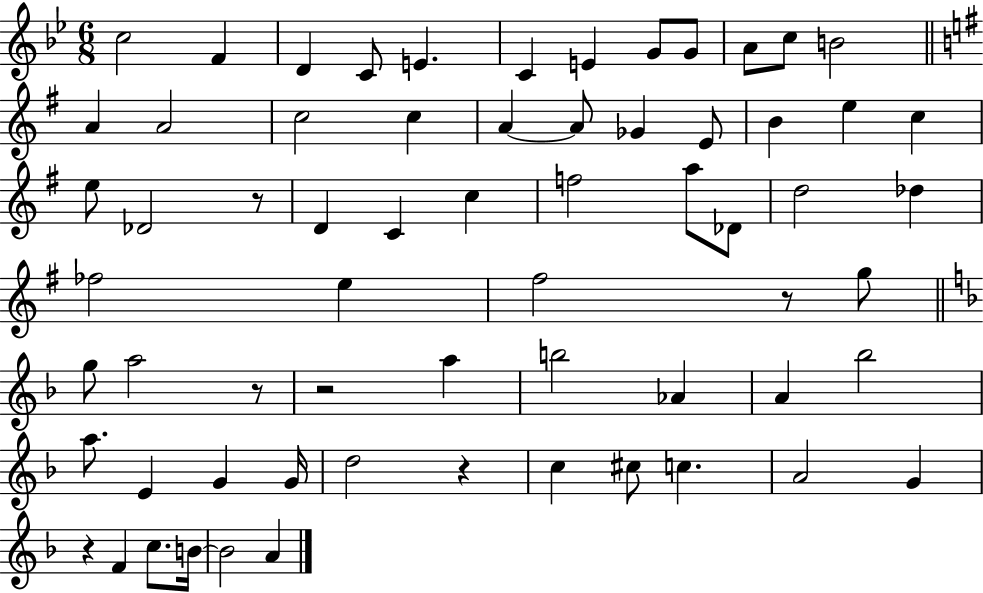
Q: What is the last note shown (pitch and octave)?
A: A4